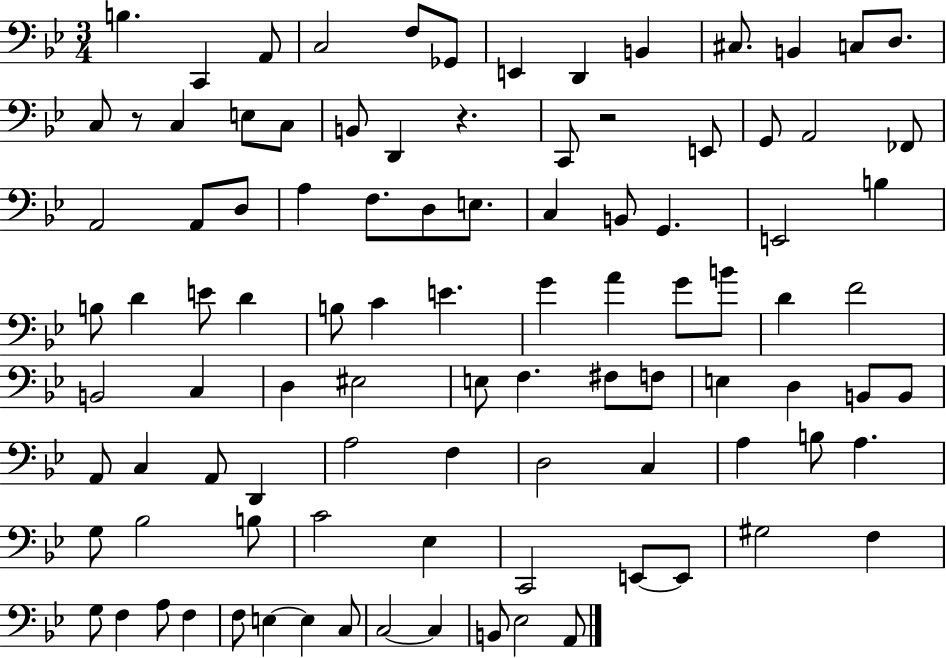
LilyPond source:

{
  \clef bass
  \numericTimeSignature
  \time 3/4
  \key bes \major
  b4. c,4 a,8 | c2 f8 ges,8 | e,4 d,4 b,4 | cis8. b,4 c8 d8. | \break c8 r8 c4 e8 c8 | b,8 d,4 r4. | c,8 r2 e,8 | g,8 a,2 fes,8 | \break a,2 a,8 d8 | a4 f8. d8 e8. | c4 b,8 g,4. | e,2 b4 | \break b8 d'4 e'8 d'4 | b8 c'4 e'4. | g'4 a'4 g'8 b'8 | d'4 f'2 | \break b,2 c4 | d4 eis2 | e8 f4. fis8 f8 | e4 d4 b,8 b,8 | \break a,8 c4 a,8 d,4 | a2 f4 | d2 c4 | a4 b8 a4. | \break g8 bes2 b8 | c'2 ees4 | c,2 e,8~ e,8 | gis2 f4 | \break g8 f4 a8 f4 | f8 e4~ e4 c8 | c2~ c4 | b,8 ees2 a,8 | \break \bar "|."
}